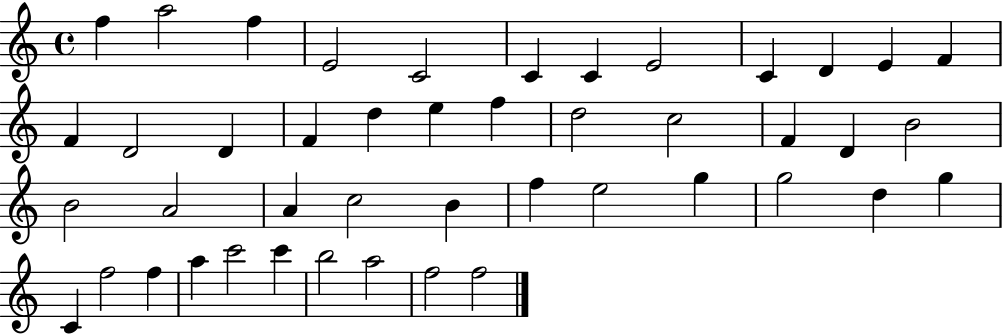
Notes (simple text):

F5/q A5/h F5/q E4/h C4/h C4/q C4/q E4/h C4/q D4/q E4/q F4/q F4/q D4/h D4/q F4/q D5/q E5/q F5/q D5/h C5/h F4/q D4/q B4/h B4/h A4/h A4/q C5/h B4/q F5/q E5/h G5/q G5/h D5/q G5/q C4/q F5/h F5/q A5/q C6/h C6/q B5/h A5/h F5/h F5/h